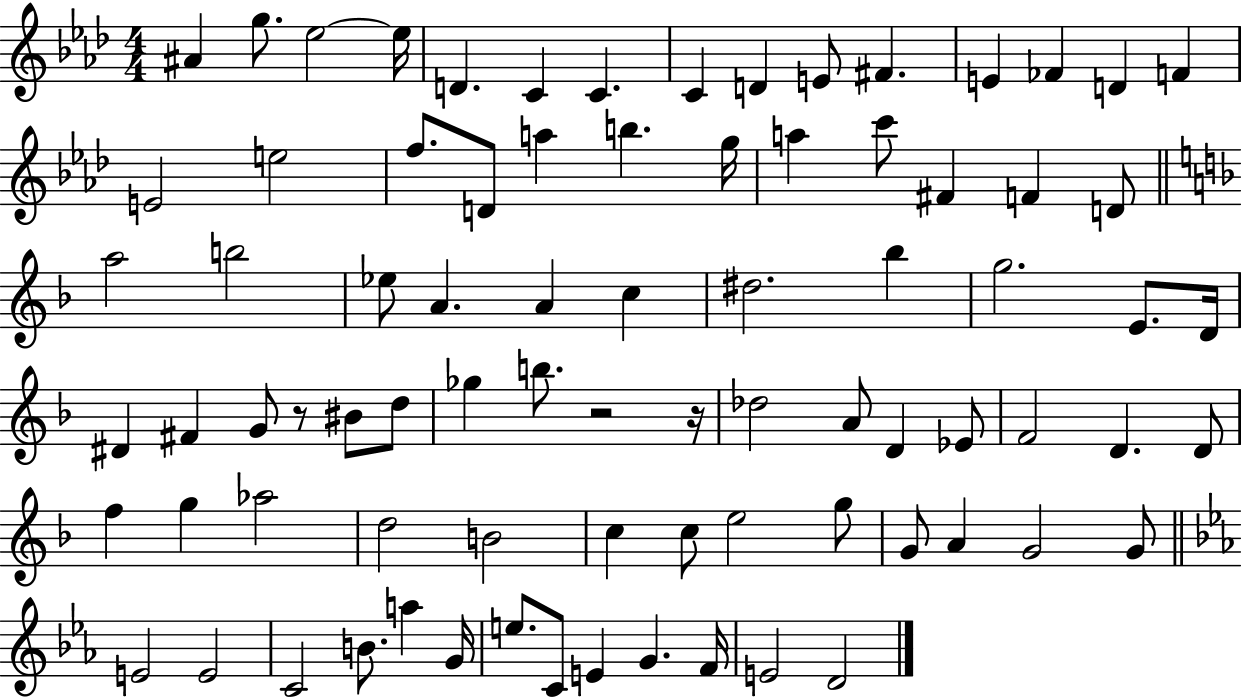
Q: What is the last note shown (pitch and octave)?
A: D4